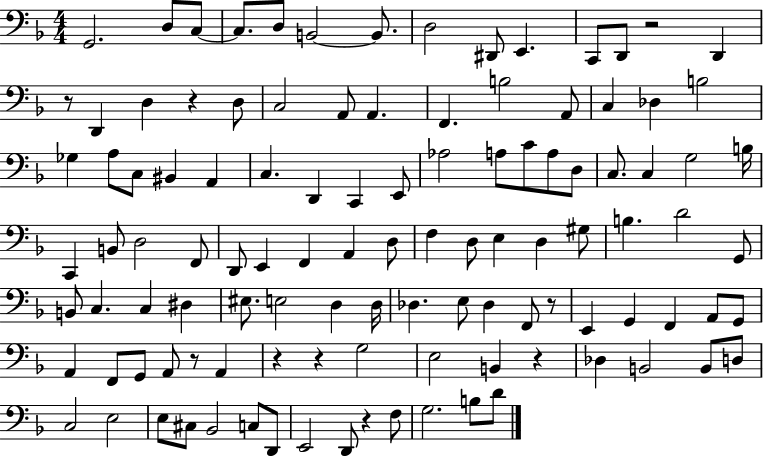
X:1
T:
M:4/4
L:1/8
K:F clef=bass
G,,6 D, C,- | C,3/2 D, =B,,4- =B,,3/2 | D,4 ^D,, E,,3 | C,, D,, z4 D,,2 |
z D,,2 D,2 z2 D, | C,4 A,, A,,3 | F,,3 =B,4 A,, | C,2 _D,2 =B,4 |
_G,2 A, C, ^B,,2 A,,2 | C,3 D,,2 C,,2 E,, | _A,4 =A, C =A, D, | C,3/2 C,2 G,4 =B,/2 |
C,,2 =B,, D,4 F,, | D,, E,,2 F,,2 A,,2 D, | F,2 D, E,2 D,2 ^G, | =B,3 D4 G,, |
=B,, C,3 C,2 ^D,2 | ^E,3/2 =E,4 D,2 D,/2 | _D,3 E, _D,2 F,, z | E,,2 G,,2 F,,2 A,, G,, |
A,,2 F,, G,, A,, z A,,2 | z2 z2 G,4 | E,4 =B,,2 z2 | _D,2 =B,,4 =B,, =D, |
C,4 E,4 | E, ^C, B,,4 =C, D,, | E,,4 D,, z2 F, | G,6 =B, D |]